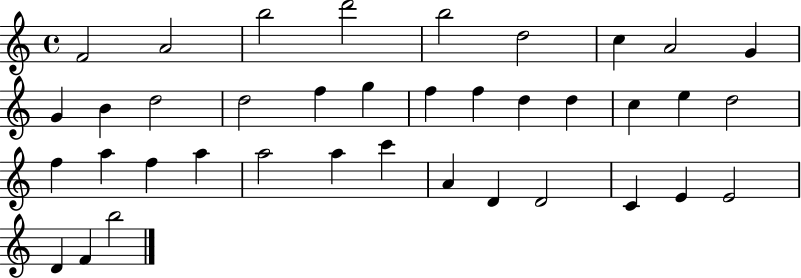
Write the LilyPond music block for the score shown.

{
  \clef treble
  \time 4/4
  \defaultTimeSignature
  \key c \major
  f'2 a'2 | b''2 d'''2 | b''2 d''2 | c''4 a'2 g'4 | \break g'4 b'4 d''2 | d''2 f''4 g''4 | f''4 f''4 d''4 d''4 | c''4 e''4 d''2 | \break f''4 a''4 f''4 a''4 | a''2 a''4 c'''4 | a'4 d'4 d'2 | c'4 e'4 e'2 | \break d'4 f'4 b''2 | \bar "|."
}